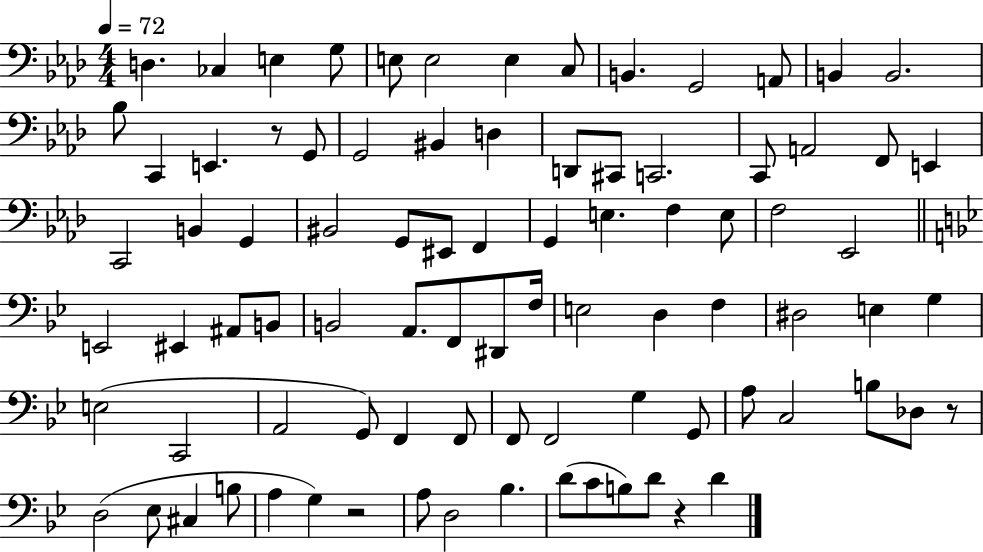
D3/q. Cb3/q E3/q G3/e E3/e E3/h E3/q C3/e B2/q. G2/h A2/e B2/q B2/h. Bb3/e C2/q E2/q. R/e G2/e G2/h B#2/q D3/q D2/e C#2/e C2/h. C2/e A2/h F2/e E2/q C2/h B2/q G2/q B#2/h G2/e E#2/e F2/q G2/q E3/q. F3/q E3/e F3/h Eb2/h E2/h E#2/q A#2/e B2/e B2/h A2/e. F2/e D#2/e F3/s E3/h D3/q F3/q D#3/h E3/q G3/q E3/h C2/h A2/h G2/e F2/q F2/e F2/e F2/h G3/q G2/e A3/e C3/h B3/e Db3/e R/e D3/h Eb3/e C#3/q B3/e A3/q G3/q R/h A3/e D3/h Bb3/q. D4/e C4/e B3/e D4/e R/q D4/q